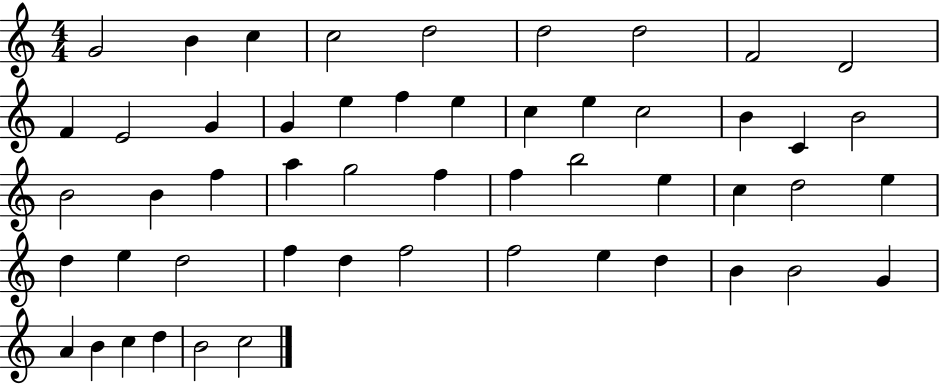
{
  \clef treble
  \numericTimeSignature
  \time 4/4
  \key c \major
  g'2 b'4 c''4 | c''2 d''2 | d''2 d''2 | f'2 d'2 | \break f'4 e'2 g'4 | g'4 e''4 f''4 e''4 | c''4 e''4 c''2 | b'4 c'4 b'2 | \break b'2 b'4 f''4 | a''4 g''2 f''4 | f''4 b''2 e''4 | c''4 d''2 e''4 | \break d''4 e''4 d''2 | f''4 d''4 f''2 | f''2 e''4 d''4 | b'4 b'2 g'4 | \break a'4 b'4 c''4 d''4 | b'2 c''2 | \bar "|."
}